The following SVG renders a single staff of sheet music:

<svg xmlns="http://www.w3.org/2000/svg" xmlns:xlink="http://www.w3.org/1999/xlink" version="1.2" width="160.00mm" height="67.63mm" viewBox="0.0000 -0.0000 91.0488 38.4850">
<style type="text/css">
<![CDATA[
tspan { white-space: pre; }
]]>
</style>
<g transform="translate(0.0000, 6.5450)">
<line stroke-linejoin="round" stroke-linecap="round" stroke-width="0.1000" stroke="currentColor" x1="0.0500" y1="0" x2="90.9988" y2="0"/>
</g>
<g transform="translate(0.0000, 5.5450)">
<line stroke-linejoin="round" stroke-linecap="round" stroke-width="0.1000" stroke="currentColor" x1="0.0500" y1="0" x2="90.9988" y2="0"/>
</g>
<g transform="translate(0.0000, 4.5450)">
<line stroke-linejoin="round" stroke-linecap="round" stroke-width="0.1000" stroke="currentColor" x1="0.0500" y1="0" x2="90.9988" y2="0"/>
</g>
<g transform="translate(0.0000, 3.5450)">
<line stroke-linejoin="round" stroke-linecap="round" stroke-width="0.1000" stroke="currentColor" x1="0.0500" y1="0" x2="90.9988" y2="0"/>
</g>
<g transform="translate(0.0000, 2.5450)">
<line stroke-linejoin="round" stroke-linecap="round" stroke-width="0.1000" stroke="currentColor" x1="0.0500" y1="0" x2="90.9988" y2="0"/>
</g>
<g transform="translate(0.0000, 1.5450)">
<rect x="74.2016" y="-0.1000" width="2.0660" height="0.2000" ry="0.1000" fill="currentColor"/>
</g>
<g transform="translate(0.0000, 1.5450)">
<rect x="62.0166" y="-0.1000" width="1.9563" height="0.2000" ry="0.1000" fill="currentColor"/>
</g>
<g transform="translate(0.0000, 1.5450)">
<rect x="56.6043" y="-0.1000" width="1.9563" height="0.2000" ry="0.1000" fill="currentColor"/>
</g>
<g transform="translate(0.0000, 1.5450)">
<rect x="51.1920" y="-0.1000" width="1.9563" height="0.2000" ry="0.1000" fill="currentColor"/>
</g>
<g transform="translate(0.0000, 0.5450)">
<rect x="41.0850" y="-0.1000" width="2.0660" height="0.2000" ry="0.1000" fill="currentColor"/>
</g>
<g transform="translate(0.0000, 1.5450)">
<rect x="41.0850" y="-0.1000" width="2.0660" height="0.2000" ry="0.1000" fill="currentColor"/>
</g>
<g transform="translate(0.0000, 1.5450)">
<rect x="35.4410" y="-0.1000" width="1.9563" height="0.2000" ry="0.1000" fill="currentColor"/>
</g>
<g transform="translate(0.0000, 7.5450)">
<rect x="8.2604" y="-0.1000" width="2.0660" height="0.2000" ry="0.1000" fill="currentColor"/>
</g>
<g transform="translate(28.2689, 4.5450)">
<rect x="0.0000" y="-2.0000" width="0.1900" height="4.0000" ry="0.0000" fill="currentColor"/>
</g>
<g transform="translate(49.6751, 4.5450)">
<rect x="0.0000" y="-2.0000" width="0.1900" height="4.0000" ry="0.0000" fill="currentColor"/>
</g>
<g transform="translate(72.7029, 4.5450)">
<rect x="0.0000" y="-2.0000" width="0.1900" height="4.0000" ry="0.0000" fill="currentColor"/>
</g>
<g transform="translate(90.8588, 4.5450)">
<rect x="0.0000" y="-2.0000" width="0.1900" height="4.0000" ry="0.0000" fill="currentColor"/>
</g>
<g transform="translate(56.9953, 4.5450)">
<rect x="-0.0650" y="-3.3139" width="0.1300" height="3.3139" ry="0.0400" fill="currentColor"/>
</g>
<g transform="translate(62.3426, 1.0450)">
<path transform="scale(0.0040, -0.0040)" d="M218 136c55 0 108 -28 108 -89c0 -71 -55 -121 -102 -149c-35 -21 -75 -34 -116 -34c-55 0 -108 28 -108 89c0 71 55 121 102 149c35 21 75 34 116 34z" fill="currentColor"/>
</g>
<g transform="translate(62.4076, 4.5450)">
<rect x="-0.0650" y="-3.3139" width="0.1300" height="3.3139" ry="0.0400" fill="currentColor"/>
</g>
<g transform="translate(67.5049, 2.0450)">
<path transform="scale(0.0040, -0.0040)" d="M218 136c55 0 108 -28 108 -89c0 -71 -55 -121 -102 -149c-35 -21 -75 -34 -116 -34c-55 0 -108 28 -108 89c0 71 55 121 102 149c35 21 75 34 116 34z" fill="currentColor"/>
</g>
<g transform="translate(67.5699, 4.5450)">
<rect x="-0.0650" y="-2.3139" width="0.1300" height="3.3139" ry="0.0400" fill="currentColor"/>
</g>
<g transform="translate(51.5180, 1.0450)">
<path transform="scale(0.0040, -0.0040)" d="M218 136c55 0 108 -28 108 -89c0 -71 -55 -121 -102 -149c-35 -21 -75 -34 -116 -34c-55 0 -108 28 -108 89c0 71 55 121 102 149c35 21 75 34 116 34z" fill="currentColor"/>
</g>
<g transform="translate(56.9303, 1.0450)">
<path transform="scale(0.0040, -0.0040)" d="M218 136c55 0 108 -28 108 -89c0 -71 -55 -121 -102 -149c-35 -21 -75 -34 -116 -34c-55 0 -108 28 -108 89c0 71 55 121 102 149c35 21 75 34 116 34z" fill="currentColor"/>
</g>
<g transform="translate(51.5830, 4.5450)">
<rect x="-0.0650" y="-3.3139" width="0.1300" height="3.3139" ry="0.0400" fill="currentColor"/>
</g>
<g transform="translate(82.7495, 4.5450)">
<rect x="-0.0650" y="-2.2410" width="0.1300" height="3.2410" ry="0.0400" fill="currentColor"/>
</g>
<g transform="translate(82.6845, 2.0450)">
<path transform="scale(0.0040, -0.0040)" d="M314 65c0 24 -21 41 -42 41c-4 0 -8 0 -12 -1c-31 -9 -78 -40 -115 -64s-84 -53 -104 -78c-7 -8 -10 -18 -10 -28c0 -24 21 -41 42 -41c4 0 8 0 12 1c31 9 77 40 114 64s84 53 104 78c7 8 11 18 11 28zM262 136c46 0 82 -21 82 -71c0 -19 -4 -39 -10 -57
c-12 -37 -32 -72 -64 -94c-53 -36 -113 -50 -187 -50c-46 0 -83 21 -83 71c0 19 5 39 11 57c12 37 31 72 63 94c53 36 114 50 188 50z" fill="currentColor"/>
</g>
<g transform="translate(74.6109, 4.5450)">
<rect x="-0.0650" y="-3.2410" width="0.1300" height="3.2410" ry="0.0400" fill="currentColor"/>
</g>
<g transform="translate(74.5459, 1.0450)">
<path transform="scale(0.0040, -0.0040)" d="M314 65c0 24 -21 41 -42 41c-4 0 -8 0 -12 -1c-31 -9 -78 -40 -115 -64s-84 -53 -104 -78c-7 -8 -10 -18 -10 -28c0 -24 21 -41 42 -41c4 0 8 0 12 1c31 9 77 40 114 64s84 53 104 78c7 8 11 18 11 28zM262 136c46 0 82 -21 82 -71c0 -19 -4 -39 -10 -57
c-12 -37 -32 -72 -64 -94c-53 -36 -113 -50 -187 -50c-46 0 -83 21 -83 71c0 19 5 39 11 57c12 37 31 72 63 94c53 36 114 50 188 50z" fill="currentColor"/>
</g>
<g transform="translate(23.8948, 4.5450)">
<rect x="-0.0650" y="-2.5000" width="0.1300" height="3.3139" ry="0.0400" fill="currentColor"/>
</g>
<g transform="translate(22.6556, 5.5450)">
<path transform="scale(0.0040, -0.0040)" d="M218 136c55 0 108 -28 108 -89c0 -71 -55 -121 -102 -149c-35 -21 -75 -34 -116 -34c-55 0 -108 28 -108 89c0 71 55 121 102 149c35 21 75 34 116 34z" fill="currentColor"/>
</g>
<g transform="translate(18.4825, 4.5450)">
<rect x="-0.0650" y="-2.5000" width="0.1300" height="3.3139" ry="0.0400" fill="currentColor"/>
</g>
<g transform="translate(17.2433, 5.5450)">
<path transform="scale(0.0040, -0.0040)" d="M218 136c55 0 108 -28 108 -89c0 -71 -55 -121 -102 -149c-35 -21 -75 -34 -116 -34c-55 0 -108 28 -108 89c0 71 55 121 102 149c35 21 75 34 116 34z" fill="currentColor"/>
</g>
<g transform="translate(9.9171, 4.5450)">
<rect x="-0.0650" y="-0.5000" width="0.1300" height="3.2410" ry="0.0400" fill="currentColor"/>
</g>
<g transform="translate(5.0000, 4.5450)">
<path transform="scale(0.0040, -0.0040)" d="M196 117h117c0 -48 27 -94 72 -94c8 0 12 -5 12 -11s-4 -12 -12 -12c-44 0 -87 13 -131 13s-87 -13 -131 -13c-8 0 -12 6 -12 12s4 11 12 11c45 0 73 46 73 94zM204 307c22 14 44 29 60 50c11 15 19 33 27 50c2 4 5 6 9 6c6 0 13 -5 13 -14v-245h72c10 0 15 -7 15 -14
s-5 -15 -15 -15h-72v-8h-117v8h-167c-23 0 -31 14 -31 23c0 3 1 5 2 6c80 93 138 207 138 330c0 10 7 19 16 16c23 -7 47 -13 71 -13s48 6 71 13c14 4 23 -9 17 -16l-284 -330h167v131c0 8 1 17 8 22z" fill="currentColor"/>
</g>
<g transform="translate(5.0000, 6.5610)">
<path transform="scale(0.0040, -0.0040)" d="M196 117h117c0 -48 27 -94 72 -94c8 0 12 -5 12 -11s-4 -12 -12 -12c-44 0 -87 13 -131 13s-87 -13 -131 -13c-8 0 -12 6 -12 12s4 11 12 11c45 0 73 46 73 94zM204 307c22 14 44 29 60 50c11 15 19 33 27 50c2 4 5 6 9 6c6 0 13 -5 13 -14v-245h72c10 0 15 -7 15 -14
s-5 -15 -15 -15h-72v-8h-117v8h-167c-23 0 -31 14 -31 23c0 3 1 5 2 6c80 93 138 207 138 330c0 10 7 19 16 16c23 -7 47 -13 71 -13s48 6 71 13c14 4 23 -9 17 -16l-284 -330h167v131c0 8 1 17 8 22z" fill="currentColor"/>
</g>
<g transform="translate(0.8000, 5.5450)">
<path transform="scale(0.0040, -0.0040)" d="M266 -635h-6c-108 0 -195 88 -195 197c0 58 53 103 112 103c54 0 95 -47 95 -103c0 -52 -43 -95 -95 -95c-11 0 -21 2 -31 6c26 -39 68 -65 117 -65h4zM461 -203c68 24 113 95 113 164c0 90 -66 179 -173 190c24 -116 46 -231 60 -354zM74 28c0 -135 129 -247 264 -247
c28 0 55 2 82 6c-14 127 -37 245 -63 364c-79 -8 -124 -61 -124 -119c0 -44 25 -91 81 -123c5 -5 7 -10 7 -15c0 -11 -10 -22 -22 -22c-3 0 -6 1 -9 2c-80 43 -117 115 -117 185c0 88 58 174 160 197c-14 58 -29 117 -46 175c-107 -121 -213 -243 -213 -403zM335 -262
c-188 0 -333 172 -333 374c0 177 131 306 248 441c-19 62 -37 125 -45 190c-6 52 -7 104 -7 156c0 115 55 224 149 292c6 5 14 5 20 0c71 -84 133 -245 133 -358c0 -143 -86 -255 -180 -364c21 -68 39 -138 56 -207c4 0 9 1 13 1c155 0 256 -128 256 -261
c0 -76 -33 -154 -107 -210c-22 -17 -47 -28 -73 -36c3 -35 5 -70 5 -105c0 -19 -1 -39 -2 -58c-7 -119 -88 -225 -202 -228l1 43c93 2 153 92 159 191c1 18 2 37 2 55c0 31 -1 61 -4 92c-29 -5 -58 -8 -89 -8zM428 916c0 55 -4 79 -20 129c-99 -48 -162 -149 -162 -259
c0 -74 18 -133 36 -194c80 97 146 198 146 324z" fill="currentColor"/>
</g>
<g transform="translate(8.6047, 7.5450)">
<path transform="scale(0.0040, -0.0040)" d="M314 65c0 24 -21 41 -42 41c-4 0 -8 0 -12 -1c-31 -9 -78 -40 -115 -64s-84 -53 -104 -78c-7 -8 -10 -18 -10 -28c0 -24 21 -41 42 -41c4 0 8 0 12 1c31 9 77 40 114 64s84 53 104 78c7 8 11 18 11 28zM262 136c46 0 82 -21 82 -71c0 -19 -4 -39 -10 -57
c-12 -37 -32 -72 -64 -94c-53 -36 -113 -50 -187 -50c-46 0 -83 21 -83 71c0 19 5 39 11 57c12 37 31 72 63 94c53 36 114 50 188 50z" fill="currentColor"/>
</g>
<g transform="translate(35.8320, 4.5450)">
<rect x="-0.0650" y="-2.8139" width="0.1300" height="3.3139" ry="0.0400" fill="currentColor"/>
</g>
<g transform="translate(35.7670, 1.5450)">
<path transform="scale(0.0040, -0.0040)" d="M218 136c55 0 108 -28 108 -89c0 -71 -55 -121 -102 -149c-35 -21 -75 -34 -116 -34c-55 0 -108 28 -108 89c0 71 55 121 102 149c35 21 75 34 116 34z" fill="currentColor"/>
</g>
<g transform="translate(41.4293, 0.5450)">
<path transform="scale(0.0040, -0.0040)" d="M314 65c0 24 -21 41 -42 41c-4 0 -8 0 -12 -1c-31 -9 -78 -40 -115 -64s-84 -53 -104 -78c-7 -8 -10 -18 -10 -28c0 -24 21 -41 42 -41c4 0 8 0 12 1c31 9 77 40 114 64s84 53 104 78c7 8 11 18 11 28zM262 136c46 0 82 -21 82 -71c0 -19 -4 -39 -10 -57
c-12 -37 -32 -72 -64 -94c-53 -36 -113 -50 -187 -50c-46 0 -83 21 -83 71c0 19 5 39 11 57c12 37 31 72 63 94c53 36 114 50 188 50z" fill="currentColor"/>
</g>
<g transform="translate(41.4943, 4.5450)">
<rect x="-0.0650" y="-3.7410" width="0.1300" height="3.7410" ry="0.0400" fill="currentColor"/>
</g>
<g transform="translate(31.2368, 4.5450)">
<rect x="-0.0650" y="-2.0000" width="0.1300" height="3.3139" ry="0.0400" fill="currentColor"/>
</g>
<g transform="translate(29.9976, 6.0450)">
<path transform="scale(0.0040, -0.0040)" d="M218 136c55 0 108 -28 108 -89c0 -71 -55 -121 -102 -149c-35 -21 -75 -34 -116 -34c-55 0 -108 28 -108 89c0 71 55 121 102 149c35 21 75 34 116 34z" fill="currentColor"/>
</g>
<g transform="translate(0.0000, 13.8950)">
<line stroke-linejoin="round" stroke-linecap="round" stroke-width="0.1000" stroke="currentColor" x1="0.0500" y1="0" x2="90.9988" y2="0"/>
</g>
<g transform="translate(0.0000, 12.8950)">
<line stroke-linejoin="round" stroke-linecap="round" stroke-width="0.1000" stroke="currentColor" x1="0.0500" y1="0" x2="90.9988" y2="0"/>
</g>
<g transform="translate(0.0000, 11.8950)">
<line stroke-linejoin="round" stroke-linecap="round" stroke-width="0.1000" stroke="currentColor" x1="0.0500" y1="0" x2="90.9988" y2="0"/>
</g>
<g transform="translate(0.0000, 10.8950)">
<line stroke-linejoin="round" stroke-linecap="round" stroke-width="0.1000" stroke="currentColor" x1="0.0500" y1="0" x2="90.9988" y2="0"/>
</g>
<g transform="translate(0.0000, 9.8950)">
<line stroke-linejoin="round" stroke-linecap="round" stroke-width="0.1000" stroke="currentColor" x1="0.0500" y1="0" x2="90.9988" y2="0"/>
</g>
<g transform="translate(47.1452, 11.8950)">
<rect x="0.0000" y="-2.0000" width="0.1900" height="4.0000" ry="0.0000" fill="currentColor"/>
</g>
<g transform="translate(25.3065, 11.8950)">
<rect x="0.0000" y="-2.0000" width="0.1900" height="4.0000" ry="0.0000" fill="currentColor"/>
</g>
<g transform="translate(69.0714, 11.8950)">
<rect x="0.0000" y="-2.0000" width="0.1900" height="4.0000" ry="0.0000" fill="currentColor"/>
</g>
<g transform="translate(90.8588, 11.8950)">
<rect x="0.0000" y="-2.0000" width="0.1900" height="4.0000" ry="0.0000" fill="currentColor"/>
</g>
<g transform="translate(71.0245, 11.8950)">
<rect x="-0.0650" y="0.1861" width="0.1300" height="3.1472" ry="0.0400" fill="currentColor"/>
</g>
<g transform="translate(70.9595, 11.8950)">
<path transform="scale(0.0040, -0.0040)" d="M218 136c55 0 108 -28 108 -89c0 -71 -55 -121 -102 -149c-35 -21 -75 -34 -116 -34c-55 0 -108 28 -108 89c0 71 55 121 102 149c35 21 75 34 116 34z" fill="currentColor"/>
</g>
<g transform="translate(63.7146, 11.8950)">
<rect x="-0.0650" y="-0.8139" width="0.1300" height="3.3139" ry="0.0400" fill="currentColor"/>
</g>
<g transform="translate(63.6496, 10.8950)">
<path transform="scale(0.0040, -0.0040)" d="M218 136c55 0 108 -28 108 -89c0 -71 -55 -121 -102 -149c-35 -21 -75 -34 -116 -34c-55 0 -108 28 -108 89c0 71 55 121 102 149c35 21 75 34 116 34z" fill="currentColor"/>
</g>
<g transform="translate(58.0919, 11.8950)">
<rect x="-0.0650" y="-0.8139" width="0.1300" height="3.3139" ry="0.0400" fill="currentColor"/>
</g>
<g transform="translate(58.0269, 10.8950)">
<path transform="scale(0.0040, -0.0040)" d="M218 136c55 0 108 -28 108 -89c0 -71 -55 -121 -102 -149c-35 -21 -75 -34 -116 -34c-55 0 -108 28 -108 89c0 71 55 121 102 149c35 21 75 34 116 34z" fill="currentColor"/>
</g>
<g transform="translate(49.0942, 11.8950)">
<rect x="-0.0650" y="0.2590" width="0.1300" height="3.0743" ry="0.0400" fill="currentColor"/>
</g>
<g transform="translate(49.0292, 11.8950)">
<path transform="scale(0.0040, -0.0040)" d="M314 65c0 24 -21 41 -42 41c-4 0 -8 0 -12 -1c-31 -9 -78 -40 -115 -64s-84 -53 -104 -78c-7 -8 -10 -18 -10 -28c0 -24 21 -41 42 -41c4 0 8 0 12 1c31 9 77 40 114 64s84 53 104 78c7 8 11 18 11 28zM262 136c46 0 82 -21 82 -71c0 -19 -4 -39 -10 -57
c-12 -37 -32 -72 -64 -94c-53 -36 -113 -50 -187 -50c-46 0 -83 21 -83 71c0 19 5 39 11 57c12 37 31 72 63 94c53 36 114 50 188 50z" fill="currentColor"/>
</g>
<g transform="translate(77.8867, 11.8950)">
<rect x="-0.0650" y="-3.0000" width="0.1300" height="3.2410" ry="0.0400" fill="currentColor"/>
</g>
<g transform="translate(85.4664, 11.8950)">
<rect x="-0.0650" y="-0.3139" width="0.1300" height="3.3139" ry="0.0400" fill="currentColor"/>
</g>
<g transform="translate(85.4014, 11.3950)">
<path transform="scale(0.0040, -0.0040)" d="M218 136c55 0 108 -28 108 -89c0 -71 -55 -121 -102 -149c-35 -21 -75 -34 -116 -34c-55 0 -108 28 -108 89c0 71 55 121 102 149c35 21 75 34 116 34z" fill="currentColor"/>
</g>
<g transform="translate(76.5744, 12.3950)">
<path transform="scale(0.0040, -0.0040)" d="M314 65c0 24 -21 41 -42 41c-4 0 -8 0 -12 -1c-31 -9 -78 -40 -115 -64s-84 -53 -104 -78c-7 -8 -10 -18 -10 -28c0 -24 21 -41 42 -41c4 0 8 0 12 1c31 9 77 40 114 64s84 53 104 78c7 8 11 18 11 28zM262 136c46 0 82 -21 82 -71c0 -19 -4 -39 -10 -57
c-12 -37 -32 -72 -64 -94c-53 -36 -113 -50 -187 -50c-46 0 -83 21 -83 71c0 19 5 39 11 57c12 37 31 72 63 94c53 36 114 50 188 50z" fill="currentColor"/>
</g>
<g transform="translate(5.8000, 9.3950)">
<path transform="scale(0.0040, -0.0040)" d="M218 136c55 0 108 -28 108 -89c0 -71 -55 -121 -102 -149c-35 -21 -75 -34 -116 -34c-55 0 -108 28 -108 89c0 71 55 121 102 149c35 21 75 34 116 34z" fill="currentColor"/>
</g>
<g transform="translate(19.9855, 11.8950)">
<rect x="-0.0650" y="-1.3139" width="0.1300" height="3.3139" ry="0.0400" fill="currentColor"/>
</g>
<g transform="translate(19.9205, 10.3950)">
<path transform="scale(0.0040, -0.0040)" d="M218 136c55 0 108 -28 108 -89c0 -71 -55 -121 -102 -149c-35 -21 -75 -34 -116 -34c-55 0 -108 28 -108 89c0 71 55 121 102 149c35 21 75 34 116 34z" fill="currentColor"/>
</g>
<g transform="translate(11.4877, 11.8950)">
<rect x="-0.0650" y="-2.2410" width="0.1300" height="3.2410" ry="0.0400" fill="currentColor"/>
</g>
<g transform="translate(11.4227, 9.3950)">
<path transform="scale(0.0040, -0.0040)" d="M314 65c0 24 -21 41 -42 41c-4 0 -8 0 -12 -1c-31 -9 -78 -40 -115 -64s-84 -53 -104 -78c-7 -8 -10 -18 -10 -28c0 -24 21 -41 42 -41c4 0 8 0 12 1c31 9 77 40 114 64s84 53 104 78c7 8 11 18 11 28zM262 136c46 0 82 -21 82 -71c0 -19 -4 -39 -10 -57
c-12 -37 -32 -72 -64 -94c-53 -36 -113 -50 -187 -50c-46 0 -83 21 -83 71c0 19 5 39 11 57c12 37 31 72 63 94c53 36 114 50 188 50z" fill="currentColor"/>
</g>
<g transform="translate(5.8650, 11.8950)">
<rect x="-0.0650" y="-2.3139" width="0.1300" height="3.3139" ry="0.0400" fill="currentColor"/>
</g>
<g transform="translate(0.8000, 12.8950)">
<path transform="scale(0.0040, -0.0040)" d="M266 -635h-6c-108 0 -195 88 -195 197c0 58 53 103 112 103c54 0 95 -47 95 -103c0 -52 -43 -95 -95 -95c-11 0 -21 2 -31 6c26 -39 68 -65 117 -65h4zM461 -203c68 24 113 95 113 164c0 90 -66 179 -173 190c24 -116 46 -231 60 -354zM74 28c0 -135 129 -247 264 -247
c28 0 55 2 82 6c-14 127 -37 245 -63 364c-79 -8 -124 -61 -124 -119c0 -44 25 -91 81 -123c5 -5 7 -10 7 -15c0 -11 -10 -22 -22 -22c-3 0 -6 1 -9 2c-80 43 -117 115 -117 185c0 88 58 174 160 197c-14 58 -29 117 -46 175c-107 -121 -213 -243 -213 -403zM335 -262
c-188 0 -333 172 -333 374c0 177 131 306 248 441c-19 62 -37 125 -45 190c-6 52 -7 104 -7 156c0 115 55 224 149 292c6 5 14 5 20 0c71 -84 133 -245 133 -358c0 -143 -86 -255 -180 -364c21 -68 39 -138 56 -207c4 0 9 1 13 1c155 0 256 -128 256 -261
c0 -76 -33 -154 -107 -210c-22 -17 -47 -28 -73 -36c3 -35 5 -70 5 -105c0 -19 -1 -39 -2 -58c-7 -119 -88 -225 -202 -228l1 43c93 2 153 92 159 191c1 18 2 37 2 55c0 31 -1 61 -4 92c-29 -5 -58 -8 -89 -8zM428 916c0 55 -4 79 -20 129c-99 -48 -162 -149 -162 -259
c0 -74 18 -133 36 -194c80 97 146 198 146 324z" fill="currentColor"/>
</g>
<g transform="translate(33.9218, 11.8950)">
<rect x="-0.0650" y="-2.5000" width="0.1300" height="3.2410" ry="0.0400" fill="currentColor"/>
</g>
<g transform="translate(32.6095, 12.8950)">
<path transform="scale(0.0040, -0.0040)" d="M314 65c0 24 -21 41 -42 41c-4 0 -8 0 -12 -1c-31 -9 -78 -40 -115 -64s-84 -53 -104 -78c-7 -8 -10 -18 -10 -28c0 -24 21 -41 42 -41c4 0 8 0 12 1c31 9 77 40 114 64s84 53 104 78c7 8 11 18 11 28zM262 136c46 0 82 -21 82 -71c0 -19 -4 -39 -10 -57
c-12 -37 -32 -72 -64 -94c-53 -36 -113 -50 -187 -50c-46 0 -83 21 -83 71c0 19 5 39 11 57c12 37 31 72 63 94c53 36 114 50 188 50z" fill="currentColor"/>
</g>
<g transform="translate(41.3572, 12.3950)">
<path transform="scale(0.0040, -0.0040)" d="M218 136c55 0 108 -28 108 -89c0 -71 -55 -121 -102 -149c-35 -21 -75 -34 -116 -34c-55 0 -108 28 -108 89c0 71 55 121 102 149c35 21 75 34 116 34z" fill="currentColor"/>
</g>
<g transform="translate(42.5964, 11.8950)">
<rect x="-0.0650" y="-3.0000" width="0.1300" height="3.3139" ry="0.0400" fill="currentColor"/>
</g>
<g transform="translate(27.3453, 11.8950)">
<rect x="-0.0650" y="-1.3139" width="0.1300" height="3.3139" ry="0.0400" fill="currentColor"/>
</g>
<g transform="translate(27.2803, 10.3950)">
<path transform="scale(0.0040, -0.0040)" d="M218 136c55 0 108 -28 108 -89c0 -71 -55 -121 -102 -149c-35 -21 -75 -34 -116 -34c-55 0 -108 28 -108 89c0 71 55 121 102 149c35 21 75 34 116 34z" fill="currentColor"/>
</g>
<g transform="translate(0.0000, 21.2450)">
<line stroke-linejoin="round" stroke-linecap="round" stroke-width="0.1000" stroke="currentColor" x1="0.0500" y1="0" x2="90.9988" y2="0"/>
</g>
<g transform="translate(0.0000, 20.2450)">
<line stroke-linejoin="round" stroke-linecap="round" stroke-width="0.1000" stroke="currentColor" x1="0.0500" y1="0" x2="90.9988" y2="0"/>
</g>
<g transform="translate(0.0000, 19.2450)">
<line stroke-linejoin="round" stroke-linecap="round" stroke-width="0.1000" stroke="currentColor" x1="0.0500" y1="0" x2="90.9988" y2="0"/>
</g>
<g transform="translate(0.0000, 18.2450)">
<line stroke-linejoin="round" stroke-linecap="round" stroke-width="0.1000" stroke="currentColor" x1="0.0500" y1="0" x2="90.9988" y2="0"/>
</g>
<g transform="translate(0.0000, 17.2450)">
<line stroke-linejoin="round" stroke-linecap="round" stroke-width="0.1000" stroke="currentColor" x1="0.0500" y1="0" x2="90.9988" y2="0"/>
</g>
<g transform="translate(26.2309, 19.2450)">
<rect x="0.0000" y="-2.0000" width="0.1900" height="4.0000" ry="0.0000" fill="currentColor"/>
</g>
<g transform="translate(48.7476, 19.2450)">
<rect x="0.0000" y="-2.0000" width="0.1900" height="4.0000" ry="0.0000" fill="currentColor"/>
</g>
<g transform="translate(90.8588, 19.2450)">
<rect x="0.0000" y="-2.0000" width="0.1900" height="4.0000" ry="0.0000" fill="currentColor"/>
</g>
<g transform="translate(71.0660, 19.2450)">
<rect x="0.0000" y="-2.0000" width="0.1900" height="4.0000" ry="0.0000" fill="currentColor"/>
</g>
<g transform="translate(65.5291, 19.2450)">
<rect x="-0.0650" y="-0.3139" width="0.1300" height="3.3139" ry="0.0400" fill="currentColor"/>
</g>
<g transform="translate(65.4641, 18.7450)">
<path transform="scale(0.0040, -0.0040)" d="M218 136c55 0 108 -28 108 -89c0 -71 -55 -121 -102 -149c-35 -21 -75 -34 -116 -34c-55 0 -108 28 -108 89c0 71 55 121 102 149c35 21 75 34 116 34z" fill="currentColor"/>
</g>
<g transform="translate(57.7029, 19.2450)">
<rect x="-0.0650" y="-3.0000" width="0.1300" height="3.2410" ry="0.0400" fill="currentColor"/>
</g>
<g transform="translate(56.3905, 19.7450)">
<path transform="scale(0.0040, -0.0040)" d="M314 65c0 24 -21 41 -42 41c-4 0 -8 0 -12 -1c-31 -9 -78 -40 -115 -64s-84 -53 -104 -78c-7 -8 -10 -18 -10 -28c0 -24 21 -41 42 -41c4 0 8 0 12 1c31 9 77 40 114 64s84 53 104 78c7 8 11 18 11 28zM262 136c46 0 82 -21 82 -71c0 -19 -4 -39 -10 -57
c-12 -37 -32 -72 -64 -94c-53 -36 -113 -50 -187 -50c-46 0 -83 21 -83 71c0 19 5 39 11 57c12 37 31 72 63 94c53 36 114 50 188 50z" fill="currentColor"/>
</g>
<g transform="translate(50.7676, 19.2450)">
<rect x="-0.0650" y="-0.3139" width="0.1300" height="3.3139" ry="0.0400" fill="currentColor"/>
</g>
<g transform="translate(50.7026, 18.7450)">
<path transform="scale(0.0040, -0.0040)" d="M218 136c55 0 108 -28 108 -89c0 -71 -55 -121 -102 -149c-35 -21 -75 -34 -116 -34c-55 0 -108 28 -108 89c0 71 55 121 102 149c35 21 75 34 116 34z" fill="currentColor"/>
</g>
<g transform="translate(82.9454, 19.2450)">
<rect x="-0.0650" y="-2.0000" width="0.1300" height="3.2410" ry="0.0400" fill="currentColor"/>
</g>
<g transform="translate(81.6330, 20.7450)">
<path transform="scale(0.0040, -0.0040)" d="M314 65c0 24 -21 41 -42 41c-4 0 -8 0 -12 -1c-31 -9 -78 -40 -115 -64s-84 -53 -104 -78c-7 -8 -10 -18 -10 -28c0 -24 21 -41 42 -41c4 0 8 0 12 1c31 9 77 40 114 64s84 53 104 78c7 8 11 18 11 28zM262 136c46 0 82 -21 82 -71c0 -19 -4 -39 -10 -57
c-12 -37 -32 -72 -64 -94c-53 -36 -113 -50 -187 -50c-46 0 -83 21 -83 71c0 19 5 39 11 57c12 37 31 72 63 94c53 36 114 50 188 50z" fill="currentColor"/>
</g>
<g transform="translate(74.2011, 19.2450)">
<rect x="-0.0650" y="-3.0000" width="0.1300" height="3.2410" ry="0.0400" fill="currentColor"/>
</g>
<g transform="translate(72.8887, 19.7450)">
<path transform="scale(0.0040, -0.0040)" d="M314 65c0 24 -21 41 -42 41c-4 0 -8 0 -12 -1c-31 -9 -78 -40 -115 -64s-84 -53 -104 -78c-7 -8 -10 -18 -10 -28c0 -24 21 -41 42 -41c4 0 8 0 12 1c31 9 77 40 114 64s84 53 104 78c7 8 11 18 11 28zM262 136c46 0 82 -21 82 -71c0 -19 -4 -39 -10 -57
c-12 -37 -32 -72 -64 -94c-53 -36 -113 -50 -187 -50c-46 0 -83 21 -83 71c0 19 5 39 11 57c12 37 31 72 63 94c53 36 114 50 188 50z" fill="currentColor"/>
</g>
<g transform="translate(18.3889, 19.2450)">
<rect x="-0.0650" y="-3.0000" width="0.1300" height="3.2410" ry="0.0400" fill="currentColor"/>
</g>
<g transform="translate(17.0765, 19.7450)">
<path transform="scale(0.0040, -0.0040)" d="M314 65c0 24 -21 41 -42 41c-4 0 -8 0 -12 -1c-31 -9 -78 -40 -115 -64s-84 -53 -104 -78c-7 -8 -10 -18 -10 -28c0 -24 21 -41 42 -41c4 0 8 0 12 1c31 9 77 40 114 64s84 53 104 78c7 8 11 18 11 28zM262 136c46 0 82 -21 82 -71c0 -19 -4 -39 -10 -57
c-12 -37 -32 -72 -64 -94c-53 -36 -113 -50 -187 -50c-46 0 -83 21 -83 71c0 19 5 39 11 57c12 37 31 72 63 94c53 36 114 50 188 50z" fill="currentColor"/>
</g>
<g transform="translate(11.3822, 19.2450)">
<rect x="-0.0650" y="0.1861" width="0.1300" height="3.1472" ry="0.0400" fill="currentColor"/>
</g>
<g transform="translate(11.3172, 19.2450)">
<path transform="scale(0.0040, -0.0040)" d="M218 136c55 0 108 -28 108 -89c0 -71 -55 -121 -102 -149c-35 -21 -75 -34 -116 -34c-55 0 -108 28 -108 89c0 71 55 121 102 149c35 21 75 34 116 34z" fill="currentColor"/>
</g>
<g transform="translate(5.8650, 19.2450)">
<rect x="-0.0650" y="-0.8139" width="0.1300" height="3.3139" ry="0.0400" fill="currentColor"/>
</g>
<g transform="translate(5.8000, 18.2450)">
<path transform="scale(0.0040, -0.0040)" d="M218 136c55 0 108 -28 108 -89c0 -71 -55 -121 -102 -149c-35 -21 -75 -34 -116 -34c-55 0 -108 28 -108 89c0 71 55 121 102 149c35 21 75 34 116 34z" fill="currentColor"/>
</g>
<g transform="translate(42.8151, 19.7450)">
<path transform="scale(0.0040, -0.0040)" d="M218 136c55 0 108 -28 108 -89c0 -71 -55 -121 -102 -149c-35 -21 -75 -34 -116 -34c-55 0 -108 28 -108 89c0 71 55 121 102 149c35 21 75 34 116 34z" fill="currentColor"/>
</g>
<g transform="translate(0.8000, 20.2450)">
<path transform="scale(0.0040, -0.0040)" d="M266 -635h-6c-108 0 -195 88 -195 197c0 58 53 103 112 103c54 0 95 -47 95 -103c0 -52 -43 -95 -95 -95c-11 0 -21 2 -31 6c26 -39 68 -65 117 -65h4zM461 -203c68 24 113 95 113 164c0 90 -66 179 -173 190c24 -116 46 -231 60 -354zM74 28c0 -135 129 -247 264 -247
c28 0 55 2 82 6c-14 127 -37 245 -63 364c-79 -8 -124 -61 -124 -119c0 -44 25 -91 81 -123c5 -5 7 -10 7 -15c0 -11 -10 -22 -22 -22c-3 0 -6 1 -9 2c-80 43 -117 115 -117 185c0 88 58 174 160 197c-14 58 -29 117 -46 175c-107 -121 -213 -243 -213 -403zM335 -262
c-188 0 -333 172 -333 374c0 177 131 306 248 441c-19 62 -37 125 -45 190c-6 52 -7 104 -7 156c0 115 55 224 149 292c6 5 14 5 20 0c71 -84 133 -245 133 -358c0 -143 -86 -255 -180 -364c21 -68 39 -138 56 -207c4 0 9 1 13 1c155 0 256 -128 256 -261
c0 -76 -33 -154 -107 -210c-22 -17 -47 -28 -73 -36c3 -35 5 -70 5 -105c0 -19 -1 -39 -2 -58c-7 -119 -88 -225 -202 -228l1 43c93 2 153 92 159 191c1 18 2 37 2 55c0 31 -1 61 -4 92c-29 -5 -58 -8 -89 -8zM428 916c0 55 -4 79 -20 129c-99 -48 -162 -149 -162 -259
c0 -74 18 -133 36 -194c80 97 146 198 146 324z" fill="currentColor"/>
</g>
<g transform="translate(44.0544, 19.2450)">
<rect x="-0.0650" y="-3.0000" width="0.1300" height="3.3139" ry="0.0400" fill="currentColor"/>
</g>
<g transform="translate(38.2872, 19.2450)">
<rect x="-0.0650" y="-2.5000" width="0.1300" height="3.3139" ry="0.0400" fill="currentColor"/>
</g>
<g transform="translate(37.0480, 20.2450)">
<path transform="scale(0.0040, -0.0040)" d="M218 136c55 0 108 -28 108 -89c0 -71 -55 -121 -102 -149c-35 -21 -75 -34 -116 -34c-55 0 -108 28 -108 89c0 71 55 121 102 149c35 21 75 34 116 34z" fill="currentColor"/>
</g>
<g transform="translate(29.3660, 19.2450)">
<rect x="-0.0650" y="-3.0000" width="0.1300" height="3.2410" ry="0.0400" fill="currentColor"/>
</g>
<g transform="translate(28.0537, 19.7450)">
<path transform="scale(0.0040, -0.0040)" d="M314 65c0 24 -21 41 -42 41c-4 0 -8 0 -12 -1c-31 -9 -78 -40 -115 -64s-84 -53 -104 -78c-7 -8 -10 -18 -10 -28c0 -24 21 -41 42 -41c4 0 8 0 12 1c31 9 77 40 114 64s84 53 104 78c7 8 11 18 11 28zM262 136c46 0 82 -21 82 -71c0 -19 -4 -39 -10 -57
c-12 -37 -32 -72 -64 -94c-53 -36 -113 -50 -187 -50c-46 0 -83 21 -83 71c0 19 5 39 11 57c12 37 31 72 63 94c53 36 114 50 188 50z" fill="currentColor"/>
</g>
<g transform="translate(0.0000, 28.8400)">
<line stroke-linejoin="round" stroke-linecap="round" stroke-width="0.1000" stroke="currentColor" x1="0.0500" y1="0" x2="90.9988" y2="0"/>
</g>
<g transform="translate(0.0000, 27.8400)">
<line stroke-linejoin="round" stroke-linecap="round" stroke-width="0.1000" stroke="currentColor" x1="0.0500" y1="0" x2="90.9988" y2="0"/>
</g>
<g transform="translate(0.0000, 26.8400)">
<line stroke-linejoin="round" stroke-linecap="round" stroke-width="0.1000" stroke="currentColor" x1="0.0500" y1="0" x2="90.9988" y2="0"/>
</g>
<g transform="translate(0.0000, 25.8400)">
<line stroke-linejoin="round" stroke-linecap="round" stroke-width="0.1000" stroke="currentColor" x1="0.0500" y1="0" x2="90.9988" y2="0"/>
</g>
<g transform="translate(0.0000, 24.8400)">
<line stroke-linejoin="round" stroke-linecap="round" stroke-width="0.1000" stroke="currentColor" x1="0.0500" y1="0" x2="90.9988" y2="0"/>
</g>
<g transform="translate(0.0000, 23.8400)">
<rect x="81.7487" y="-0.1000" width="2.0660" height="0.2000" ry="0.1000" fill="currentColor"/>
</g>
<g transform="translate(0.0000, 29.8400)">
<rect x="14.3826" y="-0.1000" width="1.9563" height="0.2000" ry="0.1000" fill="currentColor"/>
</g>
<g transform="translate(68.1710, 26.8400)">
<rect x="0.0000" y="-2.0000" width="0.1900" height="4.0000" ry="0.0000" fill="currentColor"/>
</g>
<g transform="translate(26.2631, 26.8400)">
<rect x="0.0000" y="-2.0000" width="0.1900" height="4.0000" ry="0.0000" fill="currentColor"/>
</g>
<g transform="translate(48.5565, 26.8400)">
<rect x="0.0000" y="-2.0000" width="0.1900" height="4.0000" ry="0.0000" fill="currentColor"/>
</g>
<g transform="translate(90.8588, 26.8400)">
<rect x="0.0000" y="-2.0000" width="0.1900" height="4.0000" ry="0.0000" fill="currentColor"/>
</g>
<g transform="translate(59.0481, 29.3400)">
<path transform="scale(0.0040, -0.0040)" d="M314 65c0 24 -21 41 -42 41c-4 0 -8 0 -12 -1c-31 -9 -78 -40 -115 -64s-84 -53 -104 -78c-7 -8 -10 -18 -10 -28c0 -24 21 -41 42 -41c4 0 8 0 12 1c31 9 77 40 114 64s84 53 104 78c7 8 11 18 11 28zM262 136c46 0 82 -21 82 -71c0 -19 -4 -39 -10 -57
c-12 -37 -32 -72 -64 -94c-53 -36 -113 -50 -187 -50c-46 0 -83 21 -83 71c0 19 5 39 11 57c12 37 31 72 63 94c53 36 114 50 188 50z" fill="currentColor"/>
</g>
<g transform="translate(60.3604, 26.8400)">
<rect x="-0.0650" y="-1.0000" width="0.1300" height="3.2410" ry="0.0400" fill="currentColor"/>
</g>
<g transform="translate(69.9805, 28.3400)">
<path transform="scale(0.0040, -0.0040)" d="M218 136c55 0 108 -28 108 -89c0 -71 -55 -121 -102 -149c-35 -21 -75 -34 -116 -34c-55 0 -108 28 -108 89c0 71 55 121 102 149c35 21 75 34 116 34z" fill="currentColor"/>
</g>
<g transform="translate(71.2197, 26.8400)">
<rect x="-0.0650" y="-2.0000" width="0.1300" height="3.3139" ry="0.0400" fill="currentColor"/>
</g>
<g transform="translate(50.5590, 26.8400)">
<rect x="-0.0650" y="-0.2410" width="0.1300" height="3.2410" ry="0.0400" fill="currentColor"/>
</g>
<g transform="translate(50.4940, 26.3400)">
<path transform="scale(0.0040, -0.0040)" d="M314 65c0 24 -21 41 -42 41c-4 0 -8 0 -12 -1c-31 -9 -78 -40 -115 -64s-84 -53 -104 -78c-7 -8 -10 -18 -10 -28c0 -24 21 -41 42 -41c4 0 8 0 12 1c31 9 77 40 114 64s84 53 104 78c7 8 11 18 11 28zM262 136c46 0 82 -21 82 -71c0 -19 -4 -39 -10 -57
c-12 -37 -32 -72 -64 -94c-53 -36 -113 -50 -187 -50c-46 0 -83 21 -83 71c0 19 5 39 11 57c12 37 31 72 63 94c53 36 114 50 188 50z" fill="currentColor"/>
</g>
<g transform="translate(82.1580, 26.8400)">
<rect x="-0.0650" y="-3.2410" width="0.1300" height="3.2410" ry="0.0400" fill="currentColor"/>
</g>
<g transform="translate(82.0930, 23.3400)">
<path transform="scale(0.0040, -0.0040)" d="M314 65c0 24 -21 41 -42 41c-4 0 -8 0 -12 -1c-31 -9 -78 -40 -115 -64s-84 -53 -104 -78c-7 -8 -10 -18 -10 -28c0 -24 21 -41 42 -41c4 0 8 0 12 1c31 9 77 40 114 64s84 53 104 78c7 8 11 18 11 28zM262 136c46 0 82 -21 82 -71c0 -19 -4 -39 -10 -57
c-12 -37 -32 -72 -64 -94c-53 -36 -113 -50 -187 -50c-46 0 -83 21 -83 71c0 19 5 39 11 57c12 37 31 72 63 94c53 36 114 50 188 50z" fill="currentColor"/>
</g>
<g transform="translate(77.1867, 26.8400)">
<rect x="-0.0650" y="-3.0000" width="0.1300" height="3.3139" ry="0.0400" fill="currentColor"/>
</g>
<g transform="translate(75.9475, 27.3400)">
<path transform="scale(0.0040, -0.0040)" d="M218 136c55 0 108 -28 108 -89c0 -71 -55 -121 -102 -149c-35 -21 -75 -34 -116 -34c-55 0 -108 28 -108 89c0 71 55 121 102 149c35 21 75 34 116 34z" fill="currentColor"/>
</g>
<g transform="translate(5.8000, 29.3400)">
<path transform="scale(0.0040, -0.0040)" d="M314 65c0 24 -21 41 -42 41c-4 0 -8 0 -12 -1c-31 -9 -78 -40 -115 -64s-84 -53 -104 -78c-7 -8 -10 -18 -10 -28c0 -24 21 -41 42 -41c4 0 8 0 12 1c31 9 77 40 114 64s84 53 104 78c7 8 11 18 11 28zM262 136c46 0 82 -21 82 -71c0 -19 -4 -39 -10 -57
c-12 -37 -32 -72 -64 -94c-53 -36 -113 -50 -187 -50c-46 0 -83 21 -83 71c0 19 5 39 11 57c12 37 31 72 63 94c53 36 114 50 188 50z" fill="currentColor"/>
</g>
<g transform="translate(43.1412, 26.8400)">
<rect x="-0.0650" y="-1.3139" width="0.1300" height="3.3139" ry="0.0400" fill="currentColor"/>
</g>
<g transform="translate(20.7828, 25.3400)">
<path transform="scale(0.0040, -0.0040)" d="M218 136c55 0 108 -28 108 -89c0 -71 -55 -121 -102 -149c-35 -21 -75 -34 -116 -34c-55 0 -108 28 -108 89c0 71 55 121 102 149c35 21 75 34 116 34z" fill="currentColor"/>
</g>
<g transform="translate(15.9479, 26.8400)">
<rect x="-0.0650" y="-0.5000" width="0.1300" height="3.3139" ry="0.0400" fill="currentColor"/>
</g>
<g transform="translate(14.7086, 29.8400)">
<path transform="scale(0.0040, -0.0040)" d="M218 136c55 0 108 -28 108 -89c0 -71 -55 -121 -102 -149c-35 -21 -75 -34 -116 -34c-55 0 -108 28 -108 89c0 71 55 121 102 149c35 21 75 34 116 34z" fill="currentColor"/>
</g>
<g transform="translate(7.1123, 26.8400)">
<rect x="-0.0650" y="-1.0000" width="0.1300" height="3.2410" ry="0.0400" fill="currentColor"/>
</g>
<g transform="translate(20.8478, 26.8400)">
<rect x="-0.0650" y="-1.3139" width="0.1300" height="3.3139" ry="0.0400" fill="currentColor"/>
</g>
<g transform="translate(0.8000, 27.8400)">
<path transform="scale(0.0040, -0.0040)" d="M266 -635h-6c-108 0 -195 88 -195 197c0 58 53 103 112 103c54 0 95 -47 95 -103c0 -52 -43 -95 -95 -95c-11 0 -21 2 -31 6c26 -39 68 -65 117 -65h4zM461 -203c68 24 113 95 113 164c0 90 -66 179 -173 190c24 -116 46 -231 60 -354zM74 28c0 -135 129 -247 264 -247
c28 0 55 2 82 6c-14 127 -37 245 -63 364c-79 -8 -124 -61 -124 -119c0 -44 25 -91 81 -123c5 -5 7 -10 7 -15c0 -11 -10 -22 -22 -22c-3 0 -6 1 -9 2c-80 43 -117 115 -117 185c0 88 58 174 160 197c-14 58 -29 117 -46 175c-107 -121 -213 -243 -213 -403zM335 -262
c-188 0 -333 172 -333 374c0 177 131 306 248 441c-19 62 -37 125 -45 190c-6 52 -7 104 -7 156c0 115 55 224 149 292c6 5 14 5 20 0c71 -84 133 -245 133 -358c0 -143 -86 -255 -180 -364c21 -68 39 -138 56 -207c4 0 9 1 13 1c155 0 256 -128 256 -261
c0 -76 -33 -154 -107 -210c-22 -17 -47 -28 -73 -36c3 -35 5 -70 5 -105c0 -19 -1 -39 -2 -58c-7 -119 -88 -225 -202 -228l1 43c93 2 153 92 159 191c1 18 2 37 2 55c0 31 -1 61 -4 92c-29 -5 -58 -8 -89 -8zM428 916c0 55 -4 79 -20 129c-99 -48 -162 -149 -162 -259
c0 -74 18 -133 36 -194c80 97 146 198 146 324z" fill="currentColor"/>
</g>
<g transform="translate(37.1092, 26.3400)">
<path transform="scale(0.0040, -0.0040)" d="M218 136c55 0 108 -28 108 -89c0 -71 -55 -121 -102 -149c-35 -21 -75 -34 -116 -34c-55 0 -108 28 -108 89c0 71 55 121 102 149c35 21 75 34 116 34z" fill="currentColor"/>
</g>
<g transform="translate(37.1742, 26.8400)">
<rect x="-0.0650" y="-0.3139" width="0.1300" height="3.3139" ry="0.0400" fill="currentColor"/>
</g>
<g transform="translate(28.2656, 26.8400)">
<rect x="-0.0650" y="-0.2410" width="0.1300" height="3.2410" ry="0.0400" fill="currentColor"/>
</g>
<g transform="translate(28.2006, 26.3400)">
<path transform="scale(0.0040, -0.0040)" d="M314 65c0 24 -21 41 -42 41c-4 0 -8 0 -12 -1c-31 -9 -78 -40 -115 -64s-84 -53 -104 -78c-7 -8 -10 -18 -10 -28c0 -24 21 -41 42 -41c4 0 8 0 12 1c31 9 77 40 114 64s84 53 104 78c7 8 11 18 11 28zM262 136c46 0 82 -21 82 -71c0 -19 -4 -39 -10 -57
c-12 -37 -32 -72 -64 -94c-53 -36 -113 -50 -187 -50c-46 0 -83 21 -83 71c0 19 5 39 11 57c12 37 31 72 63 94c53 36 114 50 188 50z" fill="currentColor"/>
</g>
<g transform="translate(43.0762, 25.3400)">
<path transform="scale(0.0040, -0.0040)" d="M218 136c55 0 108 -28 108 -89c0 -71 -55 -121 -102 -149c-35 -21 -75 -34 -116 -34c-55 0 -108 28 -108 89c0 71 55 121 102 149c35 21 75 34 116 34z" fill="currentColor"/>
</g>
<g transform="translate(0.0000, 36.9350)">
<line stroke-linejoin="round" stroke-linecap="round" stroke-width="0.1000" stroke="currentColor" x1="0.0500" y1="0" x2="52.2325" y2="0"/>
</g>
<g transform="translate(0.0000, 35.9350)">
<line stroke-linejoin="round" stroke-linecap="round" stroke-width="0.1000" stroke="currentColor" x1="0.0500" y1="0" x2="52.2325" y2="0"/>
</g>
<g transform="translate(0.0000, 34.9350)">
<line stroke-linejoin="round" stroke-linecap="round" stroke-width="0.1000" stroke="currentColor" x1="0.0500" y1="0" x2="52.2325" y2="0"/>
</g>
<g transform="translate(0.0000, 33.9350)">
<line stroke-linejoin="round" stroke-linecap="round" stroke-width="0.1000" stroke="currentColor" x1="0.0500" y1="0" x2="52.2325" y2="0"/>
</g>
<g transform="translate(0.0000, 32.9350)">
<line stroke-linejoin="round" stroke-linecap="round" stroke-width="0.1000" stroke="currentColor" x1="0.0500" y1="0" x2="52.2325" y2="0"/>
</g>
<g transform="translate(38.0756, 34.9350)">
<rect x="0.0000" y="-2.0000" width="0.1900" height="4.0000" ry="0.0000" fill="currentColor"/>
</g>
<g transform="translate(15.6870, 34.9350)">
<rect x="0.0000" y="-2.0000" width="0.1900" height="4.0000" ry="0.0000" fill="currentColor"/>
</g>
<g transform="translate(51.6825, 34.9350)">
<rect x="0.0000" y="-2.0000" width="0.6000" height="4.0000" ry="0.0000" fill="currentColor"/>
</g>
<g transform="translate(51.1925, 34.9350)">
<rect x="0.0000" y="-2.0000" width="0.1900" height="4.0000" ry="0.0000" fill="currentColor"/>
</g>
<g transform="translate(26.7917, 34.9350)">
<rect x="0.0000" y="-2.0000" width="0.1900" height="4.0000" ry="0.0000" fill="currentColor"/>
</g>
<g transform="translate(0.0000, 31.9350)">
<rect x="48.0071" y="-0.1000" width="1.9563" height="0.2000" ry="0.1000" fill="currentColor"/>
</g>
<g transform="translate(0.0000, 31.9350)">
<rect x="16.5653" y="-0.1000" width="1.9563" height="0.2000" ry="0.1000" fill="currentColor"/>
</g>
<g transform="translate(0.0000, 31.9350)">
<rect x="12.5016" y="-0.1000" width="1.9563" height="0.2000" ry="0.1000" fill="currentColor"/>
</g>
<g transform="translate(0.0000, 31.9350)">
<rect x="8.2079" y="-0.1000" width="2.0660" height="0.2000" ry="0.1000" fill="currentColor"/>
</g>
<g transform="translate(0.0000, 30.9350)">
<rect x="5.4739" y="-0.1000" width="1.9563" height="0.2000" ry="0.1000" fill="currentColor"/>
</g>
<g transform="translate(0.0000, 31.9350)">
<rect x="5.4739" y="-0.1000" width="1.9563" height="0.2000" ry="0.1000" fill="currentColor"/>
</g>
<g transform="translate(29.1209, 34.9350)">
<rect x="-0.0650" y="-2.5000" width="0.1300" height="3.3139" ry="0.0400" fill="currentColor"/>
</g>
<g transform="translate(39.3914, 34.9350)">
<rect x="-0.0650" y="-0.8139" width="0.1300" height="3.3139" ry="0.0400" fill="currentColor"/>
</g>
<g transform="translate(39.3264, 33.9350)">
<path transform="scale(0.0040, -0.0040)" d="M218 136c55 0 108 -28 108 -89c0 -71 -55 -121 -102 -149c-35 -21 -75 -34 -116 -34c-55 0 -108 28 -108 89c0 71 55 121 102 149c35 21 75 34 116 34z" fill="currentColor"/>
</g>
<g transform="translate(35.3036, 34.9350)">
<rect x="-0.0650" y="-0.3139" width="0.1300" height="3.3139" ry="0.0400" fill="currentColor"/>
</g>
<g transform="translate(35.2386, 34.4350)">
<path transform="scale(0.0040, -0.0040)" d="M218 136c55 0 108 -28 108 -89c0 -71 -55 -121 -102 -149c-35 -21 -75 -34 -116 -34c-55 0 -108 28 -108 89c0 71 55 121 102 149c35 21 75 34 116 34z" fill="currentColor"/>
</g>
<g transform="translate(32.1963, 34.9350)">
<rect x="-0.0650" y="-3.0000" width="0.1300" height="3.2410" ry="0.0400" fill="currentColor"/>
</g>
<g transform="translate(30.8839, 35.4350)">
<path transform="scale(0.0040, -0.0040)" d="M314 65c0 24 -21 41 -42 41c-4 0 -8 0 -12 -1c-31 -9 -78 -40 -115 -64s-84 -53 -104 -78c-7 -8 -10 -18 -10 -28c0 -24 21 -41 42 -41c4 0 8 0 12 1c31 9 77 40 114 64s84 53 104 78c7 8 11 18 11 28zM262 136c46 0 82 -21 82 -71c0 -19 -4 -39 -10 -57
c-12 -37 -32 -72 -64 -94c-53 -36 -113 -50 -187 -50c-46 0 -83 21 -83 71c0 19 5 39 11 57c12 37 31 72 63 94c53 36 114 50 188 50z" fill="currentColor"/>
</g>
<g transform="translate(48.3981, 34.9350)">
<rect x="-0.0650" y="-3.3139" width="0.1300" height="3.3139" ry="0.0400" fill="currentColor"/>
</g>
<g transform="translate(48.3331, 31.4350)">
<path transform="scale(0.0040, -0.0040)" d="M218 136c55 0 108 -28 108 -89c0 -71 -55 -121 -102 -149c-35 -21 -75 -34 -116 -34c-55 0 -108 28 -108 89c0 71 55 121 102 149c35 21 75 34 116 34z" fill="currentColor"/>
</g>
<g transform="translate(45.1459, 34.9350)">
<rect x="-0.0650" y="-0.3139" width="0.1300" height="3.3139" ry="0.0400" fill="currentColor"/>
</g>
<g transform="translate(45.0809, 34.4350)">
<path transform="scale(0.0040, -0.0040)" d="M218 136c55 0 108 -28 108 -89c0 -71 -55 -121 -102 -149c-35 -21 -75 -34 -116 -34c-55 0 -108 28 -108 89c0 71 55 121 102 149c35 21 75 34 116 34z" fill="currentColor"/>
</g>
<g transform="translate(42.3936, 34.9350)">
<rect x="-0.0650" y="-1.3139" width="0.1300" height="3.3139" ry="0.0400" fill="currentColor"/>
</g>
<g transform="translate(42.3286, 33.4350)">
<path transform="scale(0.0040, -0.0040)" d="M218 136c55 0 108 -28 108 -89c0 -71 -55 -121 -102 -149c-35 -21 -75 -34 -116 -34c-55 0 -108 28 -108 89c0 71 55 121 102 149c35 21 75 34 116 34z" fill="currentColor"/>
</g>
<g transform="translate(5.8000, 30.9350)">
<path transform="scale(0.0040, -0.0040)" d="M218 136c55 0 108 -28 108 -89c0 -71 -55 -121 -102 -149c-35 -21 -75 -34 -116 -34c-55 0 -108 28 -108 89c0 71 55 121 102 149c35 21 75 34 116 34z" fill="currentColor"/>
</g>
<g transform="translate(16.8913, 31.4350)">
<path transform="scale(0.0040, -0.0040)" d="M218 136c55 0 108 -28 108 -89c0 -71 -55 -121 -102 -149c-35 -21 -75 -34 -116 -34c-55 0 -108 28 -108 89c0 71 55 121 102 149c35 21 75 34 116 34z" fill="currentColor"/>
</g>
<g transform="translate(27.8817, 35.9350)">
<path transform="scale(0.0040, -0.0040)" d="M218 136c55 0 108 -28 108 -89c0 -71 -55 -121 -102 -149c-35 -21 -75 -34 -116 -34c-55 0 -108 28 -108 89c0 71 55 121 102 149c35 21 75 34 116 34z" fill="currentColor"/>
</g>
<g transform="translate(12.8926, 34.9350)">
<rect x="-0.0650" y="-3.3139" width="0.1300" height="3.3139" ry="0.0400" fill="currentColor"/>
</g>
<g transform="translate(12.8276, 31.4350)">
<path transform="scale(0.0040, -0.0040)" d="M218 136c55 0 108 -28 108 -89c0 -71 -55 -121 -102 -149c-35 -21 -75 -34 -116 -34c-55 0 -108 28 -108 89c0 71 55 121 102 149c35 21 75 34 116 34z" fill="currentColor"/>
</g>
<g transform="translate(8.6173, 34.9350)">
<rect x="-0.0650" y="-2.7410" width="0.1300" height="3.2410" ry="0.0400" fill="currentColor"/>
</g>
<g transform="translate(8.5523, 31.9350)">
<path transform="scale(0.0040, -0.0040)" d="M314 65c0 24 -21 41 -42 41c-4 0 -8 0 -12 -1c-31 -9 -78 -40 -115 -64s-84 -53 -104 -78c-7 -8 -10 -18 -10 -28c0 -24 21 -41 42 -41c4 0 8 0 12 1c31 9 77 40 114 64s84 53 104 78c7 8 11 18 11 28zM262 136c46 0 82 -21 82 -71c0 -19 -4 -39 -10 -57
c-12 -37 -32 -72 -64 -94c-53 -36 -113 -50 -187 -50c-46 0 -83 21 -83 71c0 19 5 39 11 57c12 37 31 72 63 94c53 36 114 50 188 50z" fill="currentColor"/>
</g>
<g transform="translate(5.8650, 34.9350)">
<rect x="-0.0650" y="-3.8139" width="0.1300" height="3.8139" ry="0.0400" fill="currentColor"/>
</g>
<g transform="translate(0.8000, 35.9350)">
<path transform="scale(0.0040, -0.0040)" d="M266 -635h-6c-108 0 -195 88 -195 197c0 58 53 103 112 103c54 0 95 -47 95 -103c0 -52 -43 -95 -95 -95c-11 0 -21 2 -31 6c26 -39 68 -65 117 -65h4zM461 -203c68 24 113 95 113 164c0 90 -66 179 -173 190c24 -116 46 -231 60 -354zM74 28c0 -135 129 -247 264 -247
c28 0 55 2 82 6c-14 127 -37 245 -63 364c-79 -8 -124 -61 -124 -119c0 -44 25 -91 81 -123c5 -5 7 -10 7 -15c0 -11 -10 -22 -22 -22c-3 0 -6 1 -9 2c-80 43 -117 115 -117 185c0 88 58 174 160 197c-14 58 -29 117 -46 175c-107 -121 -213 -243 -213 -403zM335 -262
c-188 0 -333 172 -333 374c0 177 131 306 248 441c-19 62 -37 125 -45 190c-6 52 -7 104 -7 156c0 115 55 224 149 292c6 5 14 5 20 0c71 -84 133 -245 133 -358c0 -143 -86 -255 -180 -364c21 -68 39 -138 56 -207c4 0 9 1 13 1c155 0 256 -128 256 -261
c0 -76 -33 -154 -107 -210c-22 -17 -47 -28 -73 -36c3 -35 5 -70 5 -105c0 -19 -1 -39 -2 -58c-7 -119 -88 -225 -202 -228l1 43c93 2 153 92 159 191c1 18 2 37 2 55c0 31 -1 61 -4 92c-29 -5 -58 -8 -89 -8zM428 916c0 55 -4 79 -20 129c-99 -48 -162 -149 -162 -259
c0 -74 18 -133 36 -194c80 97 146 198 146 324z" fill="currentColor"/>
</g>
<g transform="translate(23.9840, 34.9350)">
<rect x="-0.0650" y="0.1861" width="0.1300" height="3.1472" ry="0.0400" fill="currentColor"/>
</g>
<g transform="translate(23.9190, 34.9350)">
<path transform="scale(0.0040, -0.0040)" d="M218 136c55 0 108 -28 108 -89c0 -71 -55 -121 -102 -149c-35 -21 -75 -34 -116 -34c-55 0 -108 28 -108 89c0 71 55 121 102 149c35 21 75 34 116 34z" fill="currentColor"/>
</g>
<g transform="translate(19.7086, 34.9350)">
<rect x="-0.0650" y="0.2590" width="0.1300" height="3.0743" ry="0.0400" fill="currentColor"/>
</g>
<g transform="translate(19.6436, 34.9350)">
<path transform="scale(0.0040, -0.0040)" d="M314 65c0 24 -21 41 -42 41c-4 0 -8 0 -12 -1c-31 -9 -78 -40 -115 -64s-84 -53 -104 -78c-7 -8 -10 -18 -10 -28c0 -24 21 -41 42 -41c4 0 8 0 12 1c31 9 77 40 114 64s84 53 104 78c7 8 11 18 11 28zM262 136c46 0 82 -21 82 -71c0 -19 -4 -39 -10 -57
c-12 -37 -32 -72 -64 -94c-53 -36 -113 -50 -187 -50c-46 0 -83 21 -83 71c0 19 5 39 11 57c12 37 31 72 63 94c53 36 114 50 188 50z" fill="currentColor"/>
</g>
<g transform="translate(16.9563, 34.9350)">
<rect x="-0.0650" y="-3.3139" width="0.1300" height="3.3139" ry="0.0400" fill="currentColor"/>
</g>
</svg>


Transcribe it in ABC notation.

X:1
T:
M:4/4
L:1/8
K:C
C4 G2 G2 | F2 a2 c'4 | b2 b2 b2 g2 | b4 g4 |
g2 g4 e2 | e2 G4 A2 | B4 d2 d2 | B2 A4 c2 |
d2 B2 A4 | A4 G2 A2 | c2 A4 c2 | A4 F4 |
D4 C2 e2 | c4 c2 e2 | c4 D4 | F2 A2 b4 |
c'2 a4 b2 | b2 B4 B2 | G2 A4 c2 | d2 e2 c2 b2 |]